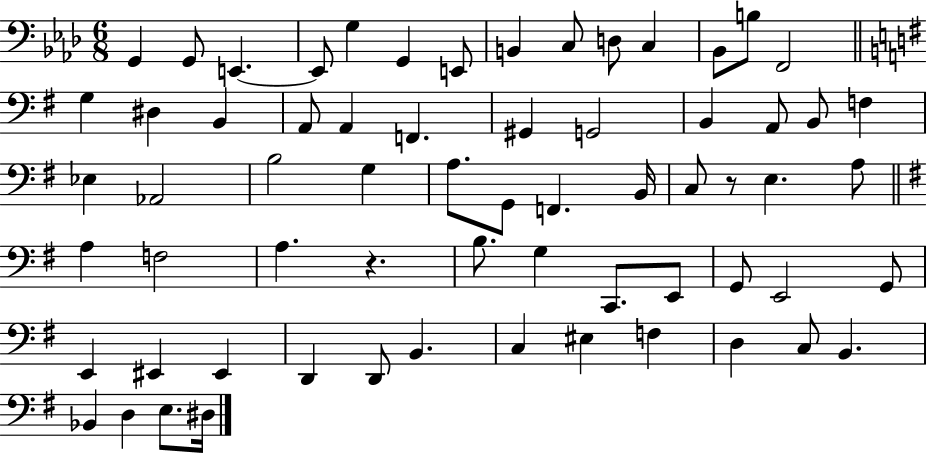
{
  \clef bass
  \numericTimeSignature
  \time 6/8
  \key aes \major
  g,4 g,8 e,4.~ | e,8 g4 g,4 e,8 | b,4 c8 d8 c4 | bes,8 b8 f,2 | \break \bar "||" \break \key e \minor g4 dis4 b,4 | a,8 a,4 f,4. | gis,4 g,2 | b,4 a,8 b,8 f4 | \break ees4 aes,2 | b2 g4 | a8. g,8 f,4. b,16 | c8 r8 e4. a8 | \break \bar "||" \break \key g \major a4 f2 | a4. r4. | b8. g4 c,8. e,8 | g,8 e,2 g,8 | \break e,4 eis,4 eis,4 | d,4 d,8 b,4. | c4 eis4 f4 | d4 c8 b,4. | \break bes,4 d4 e8. dis16 | \bar "|."
}